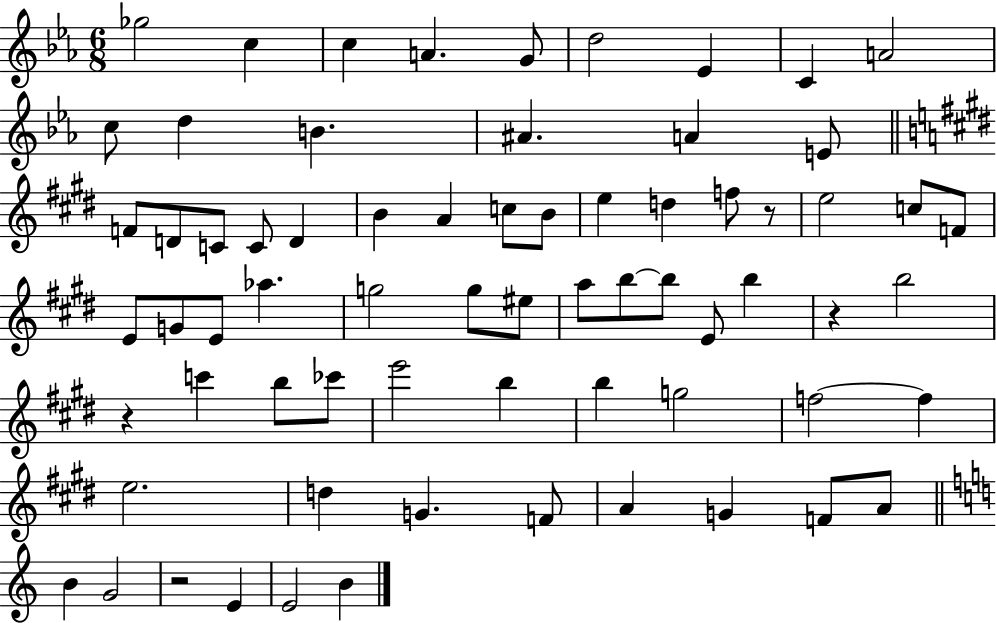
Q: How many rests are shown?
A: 4